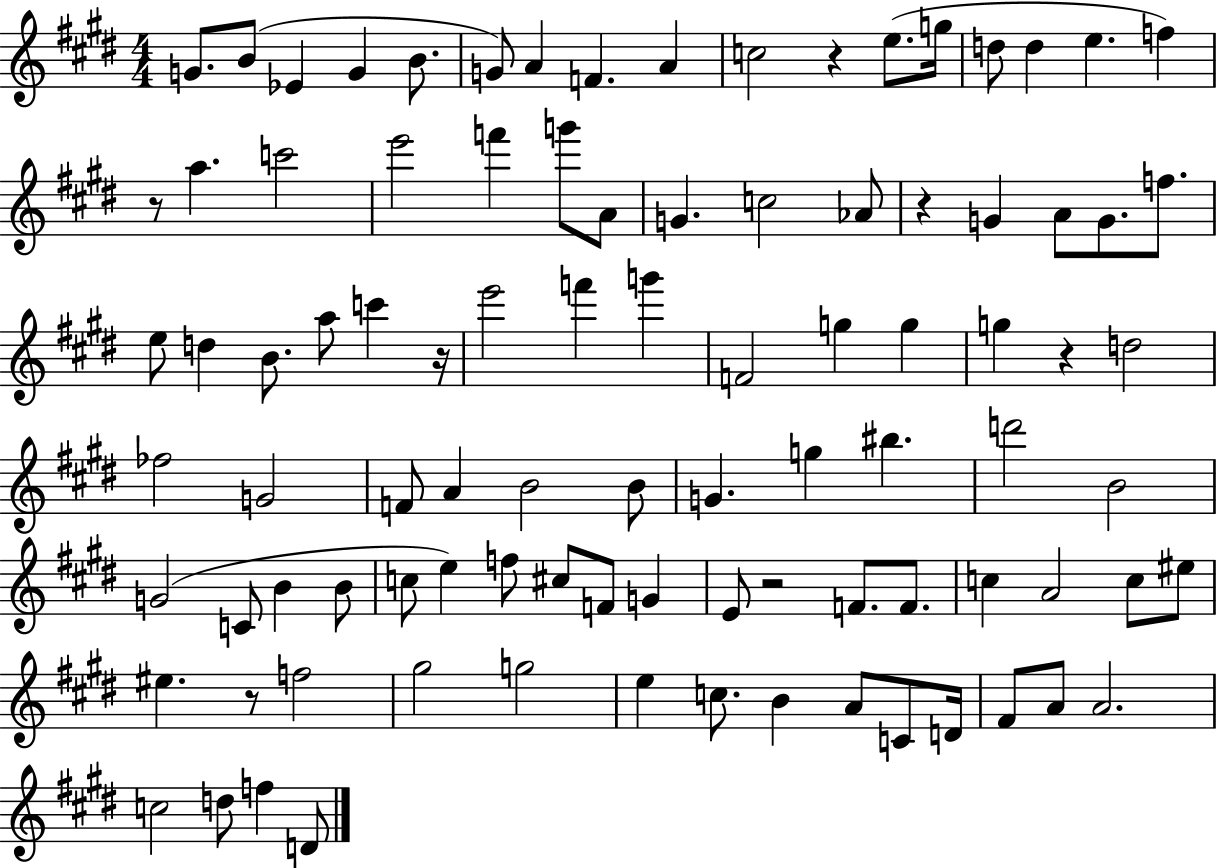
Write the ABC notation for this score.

X:1
T:
M:4/4
L:1/8
K:E
=G3/2 (B _E2 =G2 B3/2 | =G) A2 =F3 A2 | =c4 z2 (e3/2 =g/2 | =d =d2 e3 =f2) |
z a3 =c'4 | e'4 =f'2 =g' A | =G3 =c4 _A | z2 =G2 A =G3/2 =f3/2 |
e =d2 B3/2 a =c'2 z/2 | e'4 =f'2 =g'2 | =F4 =g2 =g2 | =g2 z2 =d4 |
_f4 =G4 | =F A2 B4 B | =G3 =g2 ^b3 | =d'4 B4 |
(=G4 =C B2 B | =c e2) =f ^c =F =G2 | E z4 =F3/2 =F3/2 | =c2 A4 =c ^e |
^e3 z =f4 | g4 =g4 | e2 =c3/2 B2 A =C =D/2 | F A A6 |
=c4 =d =f2 =D |]